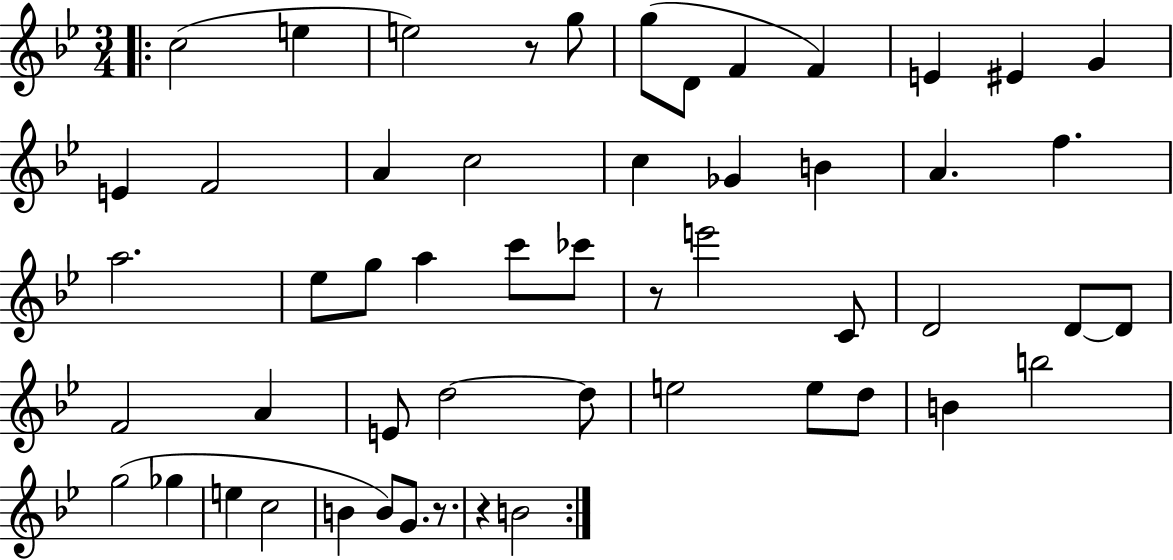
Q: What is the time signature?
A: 3/4